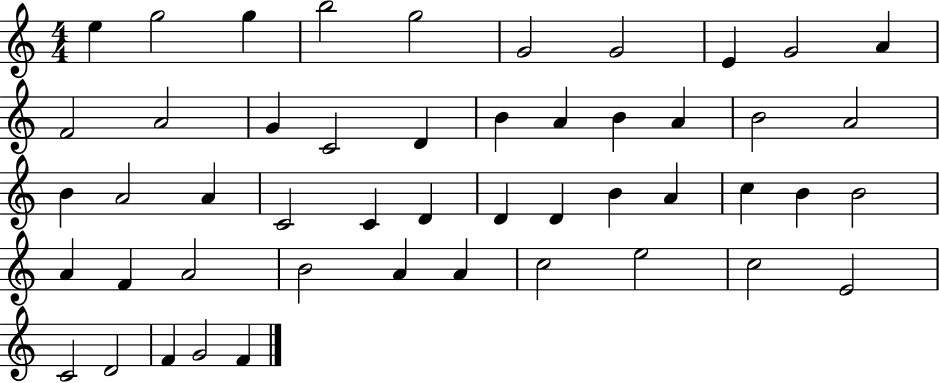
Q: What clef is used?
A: treble